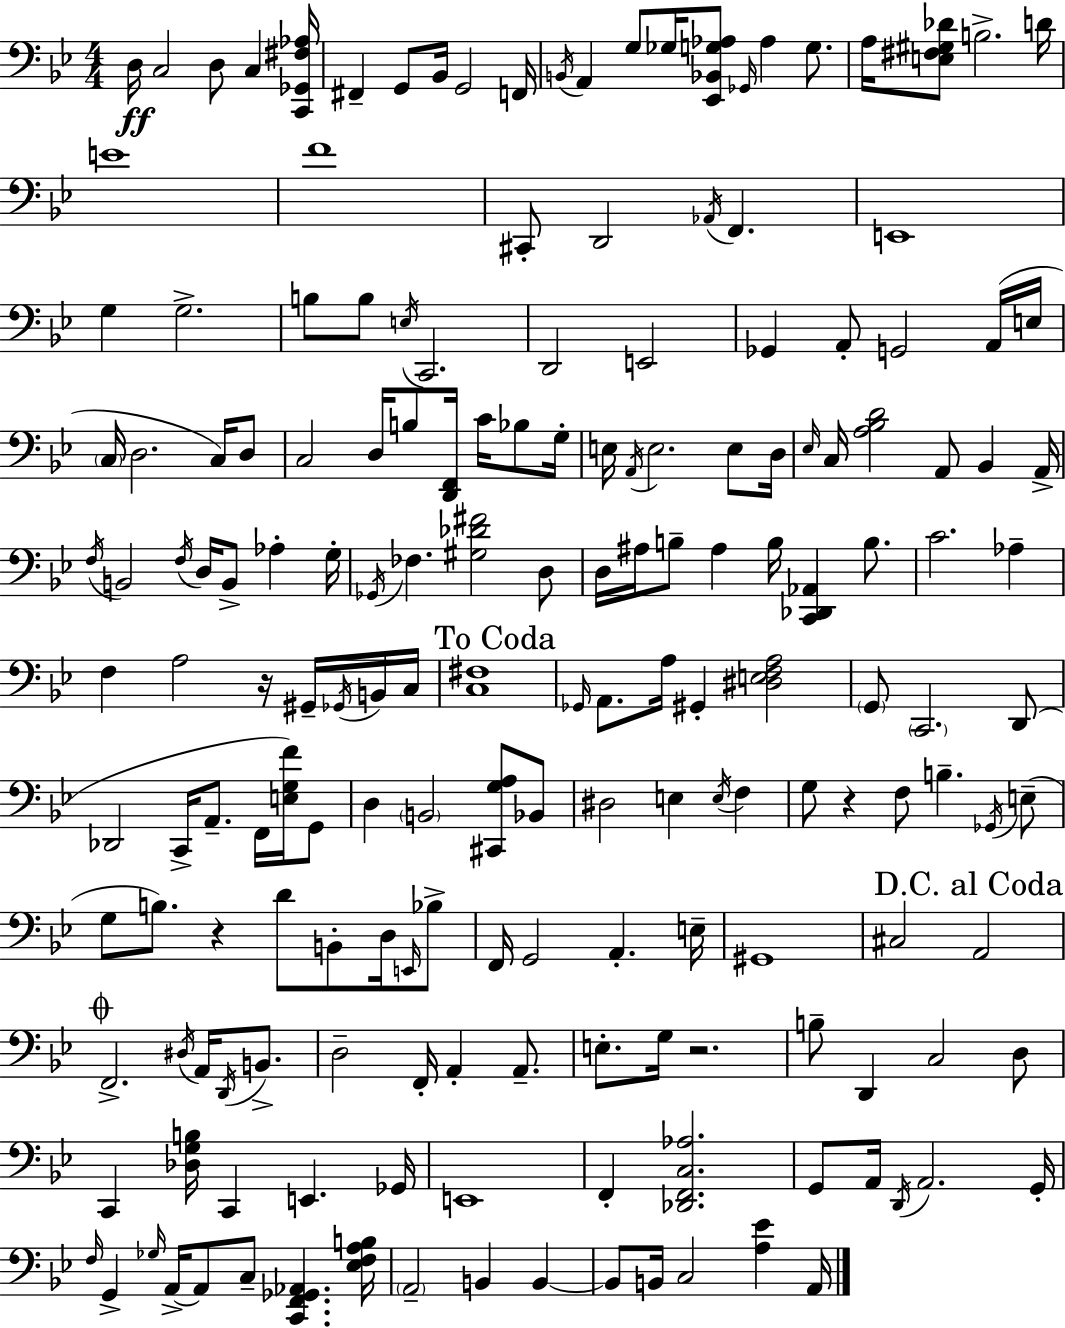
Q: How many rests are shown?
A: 4